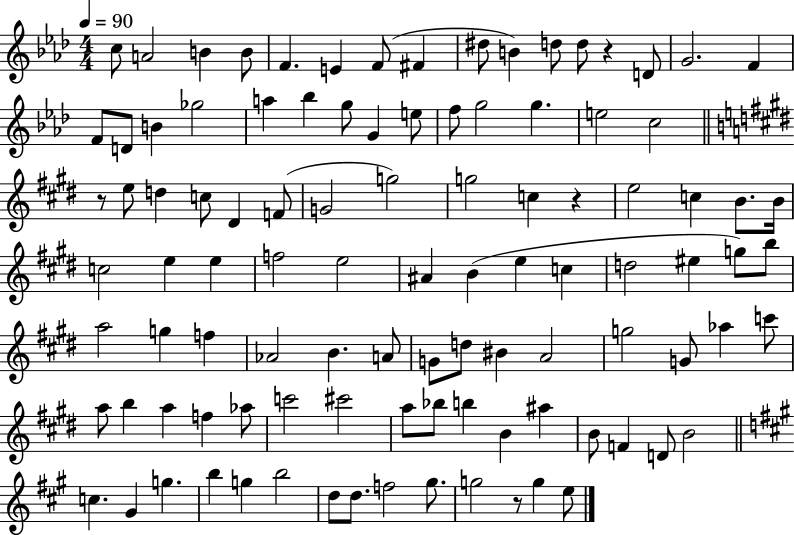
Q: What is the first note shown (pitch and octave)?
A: C5